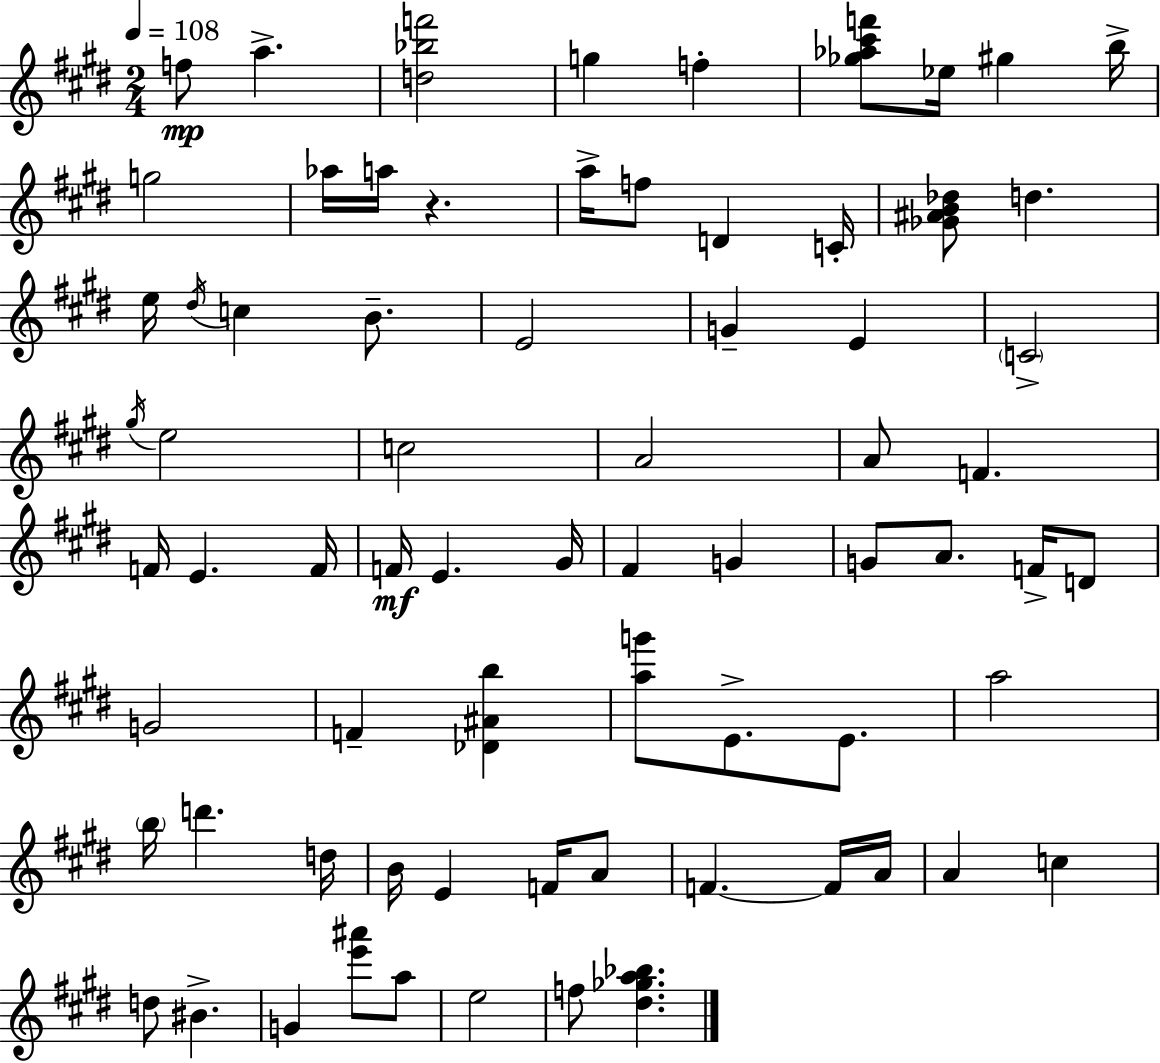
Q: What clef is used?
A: treble